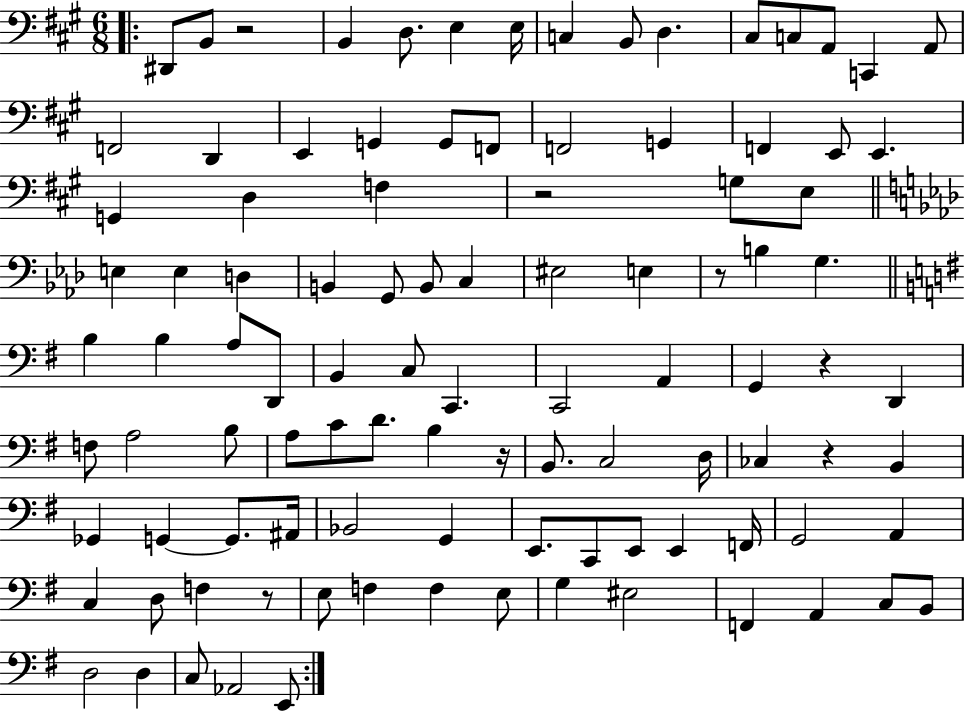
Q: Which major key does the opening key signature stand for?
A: A major